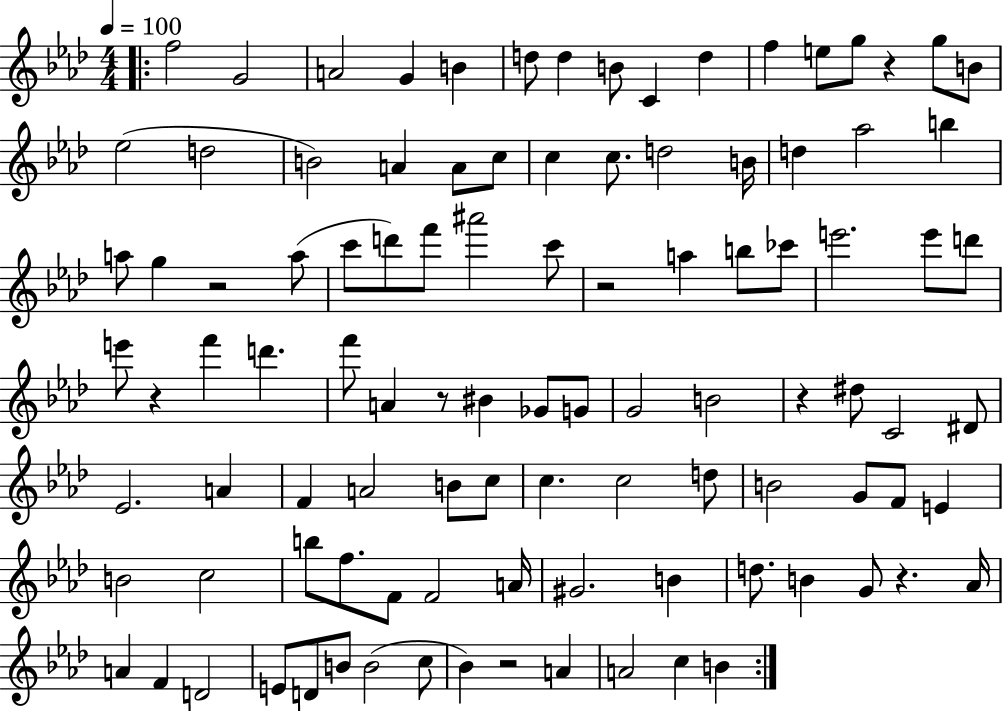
F5/h G4/h A4/h G4/q B4/q D5/e D5/q B4/e C4/q D5/q F5/q E5/e G5/e R/q G5/e B4/e Eb5/h D5/h B4/h A4/q A4/e C5/e C5/q C5/e. D5/h B4/s D5/q Ab5/h B5/q A5/e G5/q R/h A5/e C6/e D6/e F6/e A#6/h C6/e R/h A5/q B5/e Cb6/e E6/h. E6/e D6/e E6/e R/q F6/q D6/q. F6/e A4/q R/e B#4/q Gb4/e G4/e G4/h B4/h R/q D#5/e C4/h D#4/e Eb4/h. A4/q F4/q A4/h B4/e C5/e C5/q. C5/h D5/e B4/h G4/e F4/e E4/q B4/h C5/h B5/e F5/e. F4/e F4/h A4/s G#4/h. B4/q D5/e. B4/q G4/e R/q. Ab4/s A4/q F4/q D4/h E4/e D4/e B4/e B4/h C5/e Bb4/q R/h A4/q A4/h C5/q B4/q